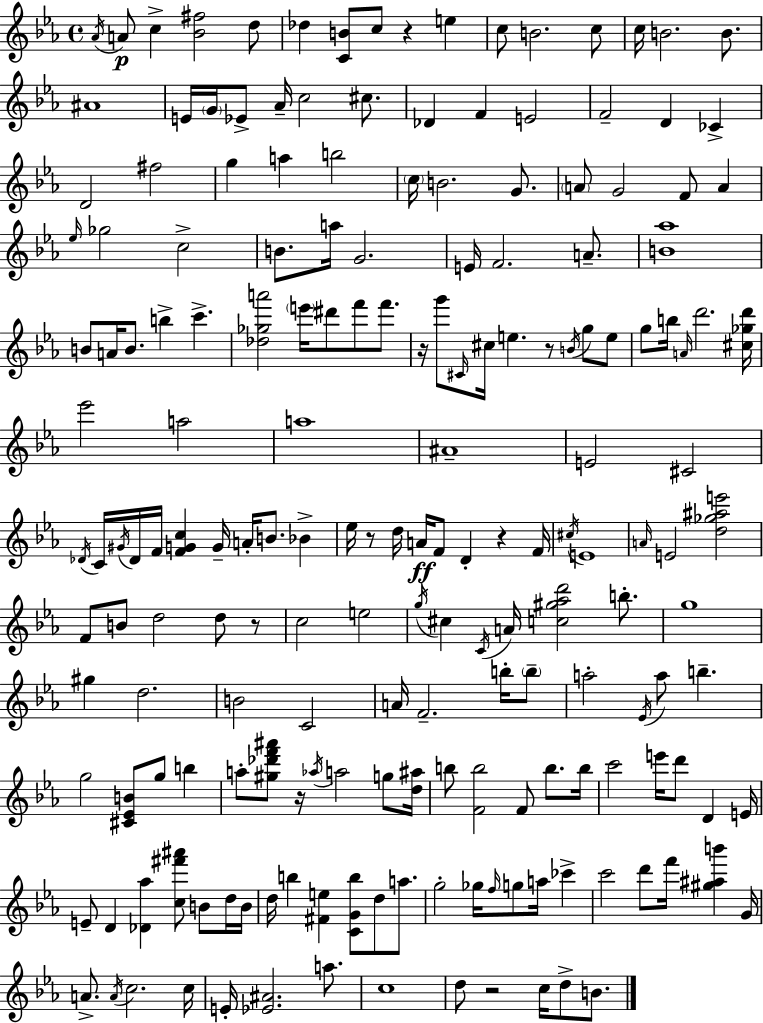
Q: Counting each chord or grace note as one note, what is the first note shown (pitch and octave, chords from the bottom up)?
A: Ab4